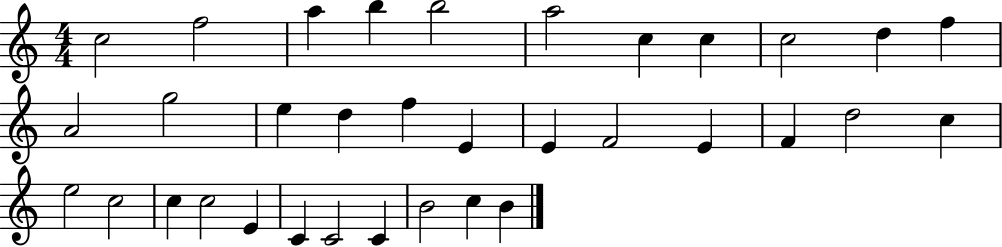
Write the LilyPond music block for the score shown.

{
  \clef treble
  \numericTimeSignature
  \time 4/4
  \key c \major
  c''2 f''2 | a''4 b''4 b''2 | a''2 c''4 c''4 | c''2 d''4 f''4 | \break a'2 g''2 | e''4 d''4 f''4 e'4 | e'4 f'2 e'4 | f'4 d''2 c''4 | \break e''2 c''2 | c''4 c''2 e'4 | c'4 c'2 c'4 | b'2 c''4 b'4 | \break \bar "|."
}